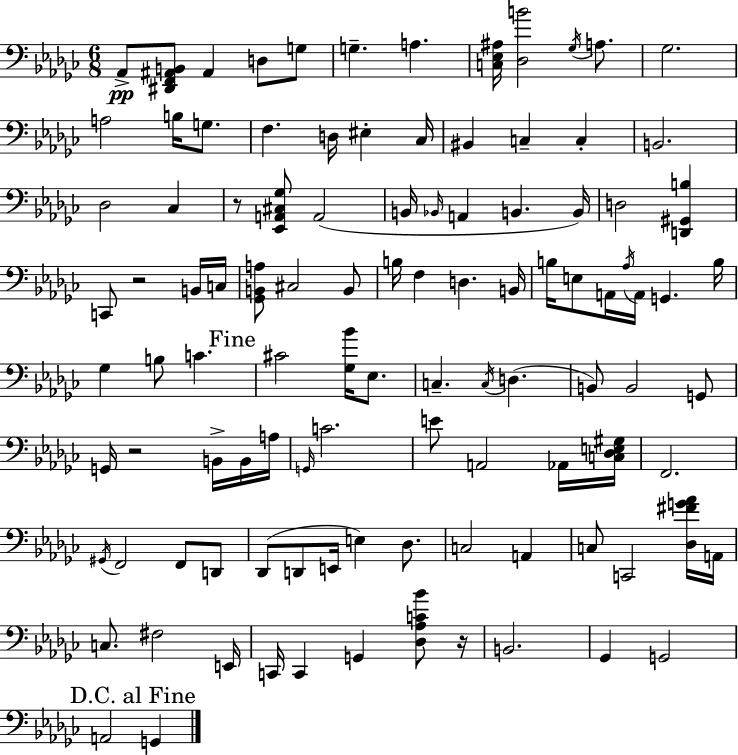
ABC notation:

X:1
T:
M:6/8
L:1/8
K:Ebm clef=bass
!pp!!accent!A,, [^D,,F,,^A,,=B,,] ^A,,2 =D, =G, | !tenuto!=G,3 =A,3 | [=C,E,^A,]/2 [D,=B]4 {/G,/2} =A,3/2 | G,6 |
=A,4 =B,/2 =G,3/2 | F,3 =D,/2 .^E,2 C,/2 | ^B,,2 !tenuto!=C,2 .=C,2 | =B,,6 |
D,4 C,2 | z [E,,=A,,^C,G,] (=A,,4 | =B,,/2 {_B,,/2} =A,,2 =B,,3 =B,,/2) | =D,4 [=D,,^G,,=B,]2 |
=C,, z4 =B,,/2 =C,/2 | [G,,=B,,=A,] ^C,4 =B,, | =B,/2 F,2 =D,3 =B,,/2 | =B,/2 =E, =A,,/2 {/_A,/2} =A,,/2 =G,,3 =B,/2 |
G,2 =B, =C3 "^Fine"| ^C4 [G,B]/2 E,3/2 | !tenuto!=C,3 {/=C,/2} (=D,3 | =B,,) =B,,4 =G,, |
=G,,/2 z4 !accent!=B,,/2 =B,,/2 =A,/2 | {=G,,/2} =C6 | =E =A,,4 _A,,/2 [=C,D,=E,^G,]/2 | F,,6 |
{/^G,,/2} F,,4 F,, =D,, | (D,, =D,, =E,,/2 =E,2) _D,3/2 | =C,4 =A,,2 | =C, =C,,4 [D,^F=GA]/2 =A,,/2 |
=C,3/2 ^F,4 =E,,/2 | =C,,/2 =C,,2 =G,,2 [D,A,=CB] z/2 | =B,,6 | G,,2 =G,,4 |
=A,,4 =G,,2 "^D.C. al Fine"|]